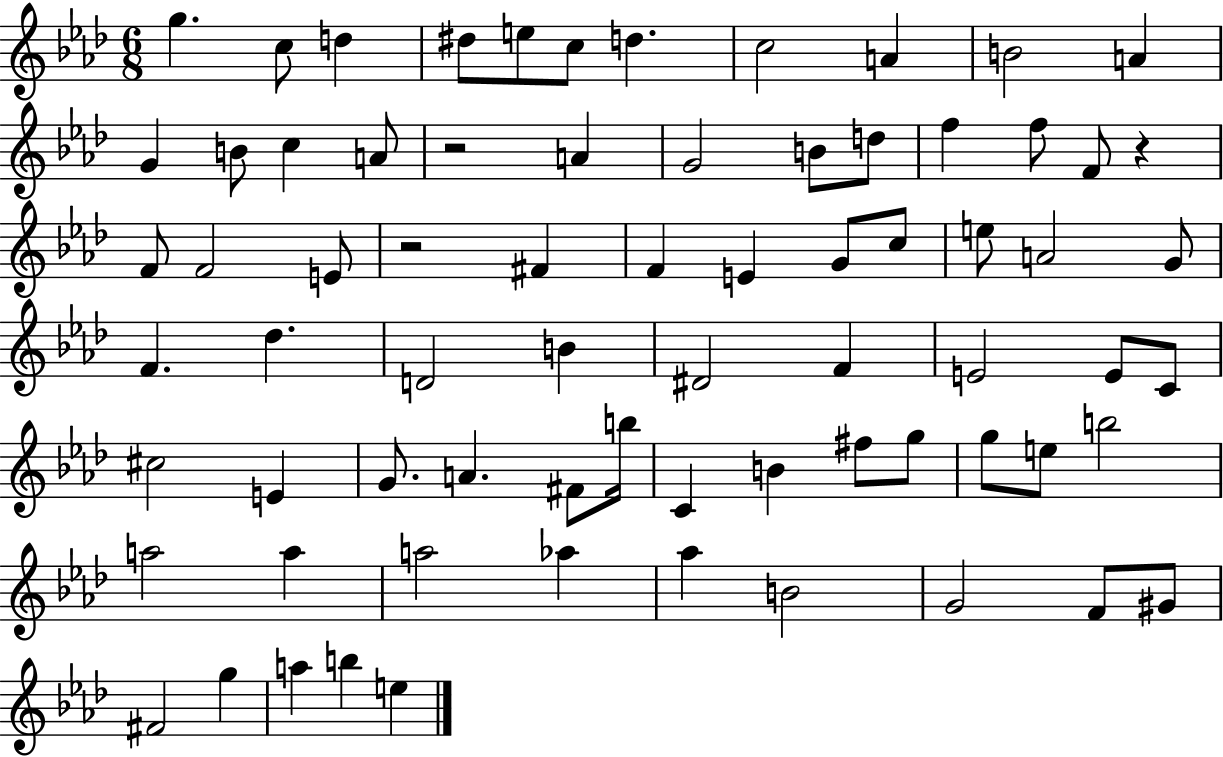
G5/q. C5/e D5/q D#5/e E5/e C5/e D5/q. C5/h A4/q B4/h A4/q G4/q B4/e C5/q A4/e R/h A4/q G4/h B4/e D5/e F5/q F5/e F4/e R/q F4/e F4/h E4/e R/h F#4/q F4/q E4/q G4/e C5/e E5/e A4/h G4/e F4/q. Db5/q. D4/h B4/q D#4/h F4/q E4/h E4/e C4/e C#5/h E4/q G4/e. A4/q. F#4/e B5/s C4/q B4/q F#5/e G5/e G5/e E5/e B5/h A5/h A5/q A5/h Ab5/q Ab5/q B4/h G4/h F4/e G#4/e F#4/h G5/q A5/q B5/q E5/q